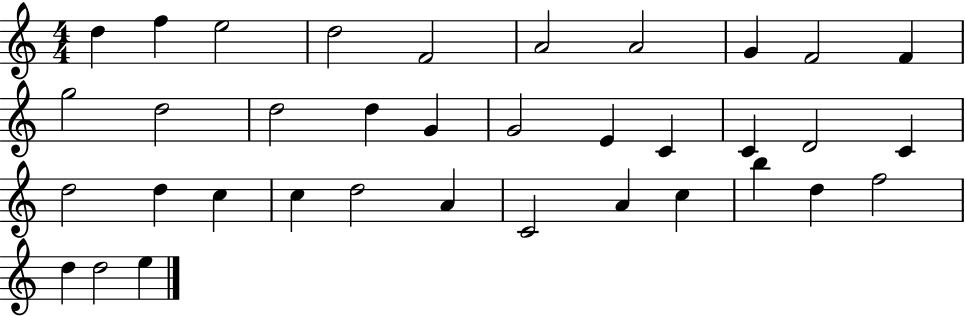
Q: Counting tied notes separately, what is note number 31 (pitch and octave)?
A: B5